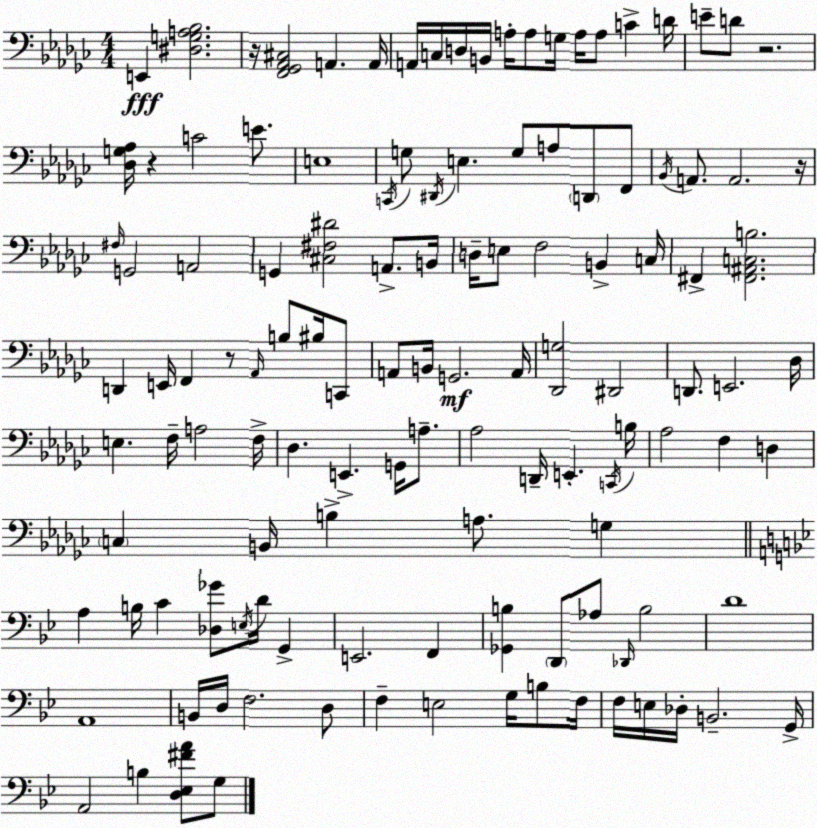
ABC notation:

X:1
T:
M:4/4
L:1/8
K:Ebm clef=bass
!fff!=E,,2 [^D,=G,=A,B,]6 | z/2 [F,,G,,A,,^C,]4 =A,,3 =A,,/2 | =A,,/2 =C,/2 =D,/2 =B,,/2 .=A,/2 =A, =G,/2 =A,/2 =A, !accent!=C2 =D/2 | !tenuto!=E =D z6 |
[D,=G,A,]/2 z2 =C4 =E3/2 | =E,8 | {/=C,,/2} =G, {/^D,,/2} =E,3 =G, =A, =D,, F,, | {/B,,/2} =A,,3/2 =A,,6 z/2 |
{^F,/2} =G,,4 =A,,4 | =G,,2 [^C,^F,^D]4 !accent!=A,,3/2 =B,,/2 | !tenuto!=D,/2 =E, F,4 !accent!=B,,2 =C,/2 | !accent!^F,,2 [^F,,^A,,=C,=B,]6 |
=D,,2 =E,,/2 F,,2 z {A,,/2} =B, ^B,/2 =C,, | =A,, =B,,/2 !mf!=G,,6 =A,,/2 | [D,,=G,]4 ^D,,4 | =D,,3/2 =E,,6 _D,/2 |
=E,3 !tenuto!F,/2 =A,4 !accent!F,/2 | D,3 !accent!=E,,3 =G,,/2 !tenuto!=A,3/2 | A,4 !tenuto!=D,,/2 .=E,,3 {/=C,,/2} =B,/2 | A,4 F,2 =D,2 |
=C,2 =B,,/2 !accent!=B,2 =A,3/2 =G,2 ||
K:Bb clef=bass
A,2 =B,/2 C2 [_D,_G] {/=E,/2} =D/2 !accent!=G,,2 | =E,,6 F,,2 | [_G,,=B,]2 D,, _A, {_D,,/2} =B,4 | D8 |
A,,8 | =B,,/2 D,/2 F,6 D, | !tenuto!F,2 =E,4 G,/2 =B, F,/2 | F,/2 =E,/2 ._D,/2 !tenuto!=B,,6 !accent!G,,/2 |
A,,4 =B,2 [D,E,^FA] G, |]